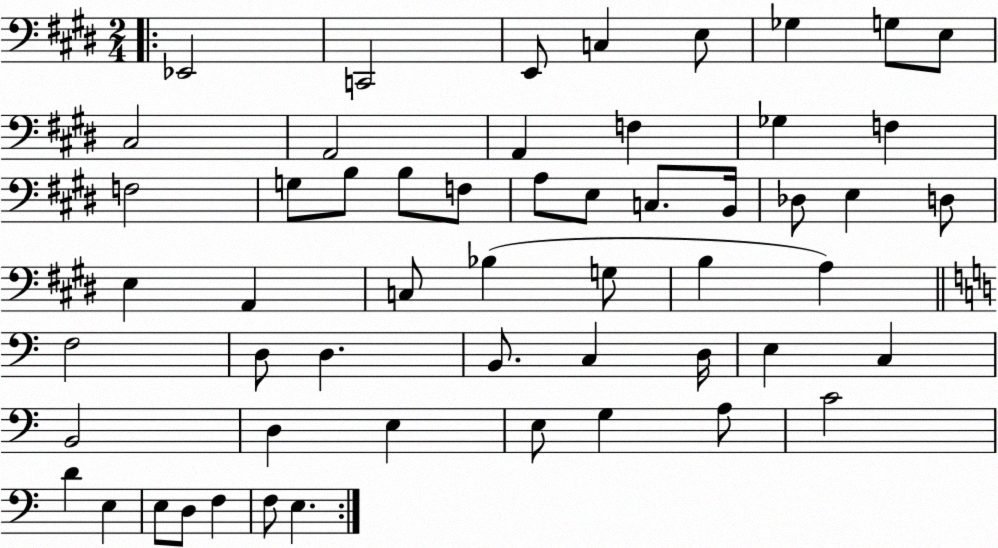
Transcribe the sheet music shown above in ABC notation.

X:1
T:
M:2/4
L:1/8
K:E clef=bass
|: _E,,4 | =C,,4 | E,, =C,2 E, | _G,2 =G, E, |
C,4 | A,,4 | A,,2 =F,2 | _G,2 =F,2 |
=F,4 | =G, B, B, =F, | A, E, =C,3/2 B,,/2 | _D, E,2 =D, |
E,2 A,,2 | =C, (_B,2 =G, | B,2 A,2) ||
K:C clef=bass
F,4 | D, D,3 | B,,3/2 C,2 D,/2 | E,2 C,2 |
B,,4 | D,2 E,2 | E, G,2 A, | C4 |
D2 E,2 | E, D, F,2 | F, E,3 :|